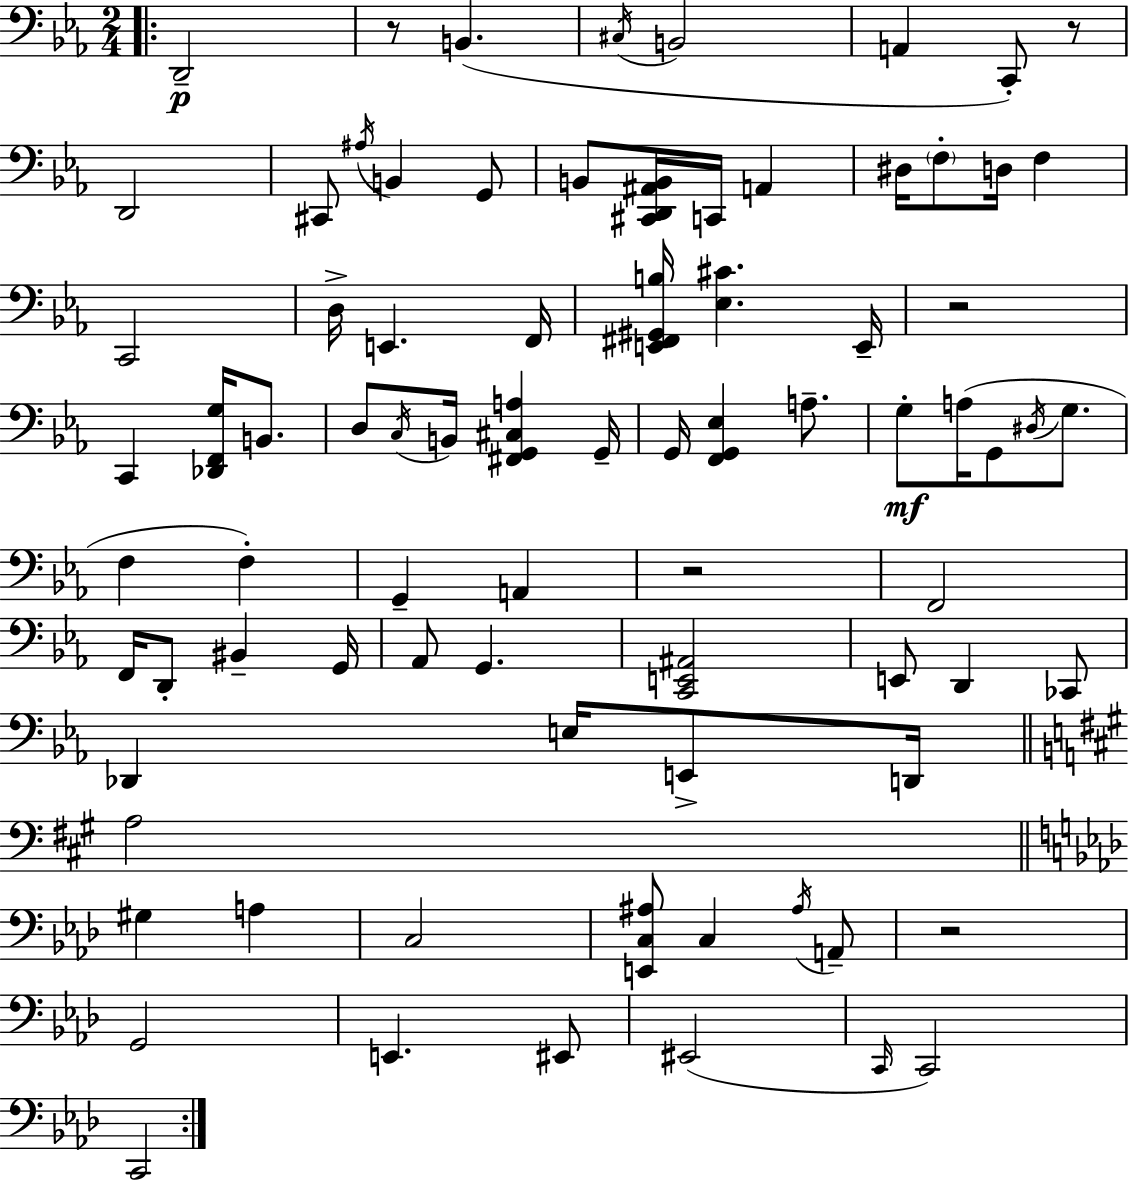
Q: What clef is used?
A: bass